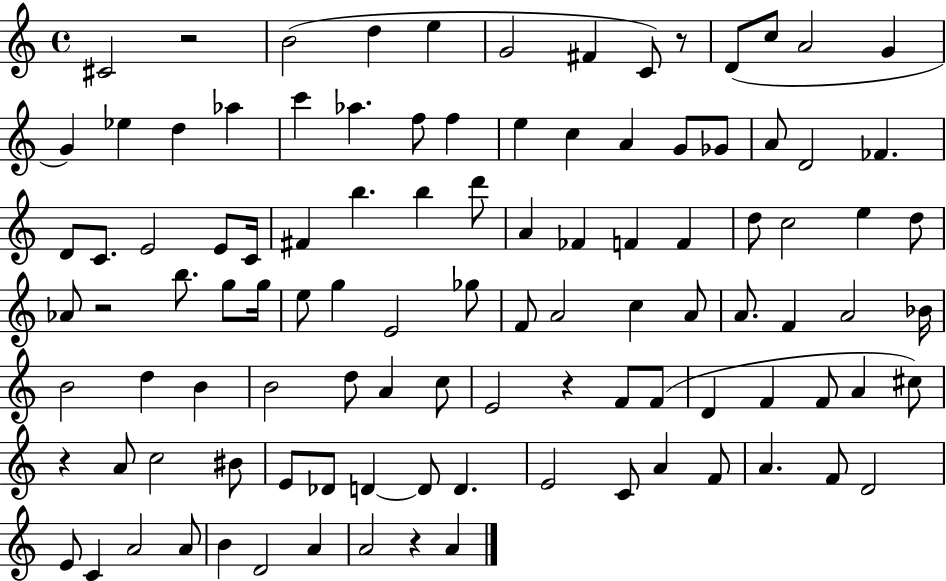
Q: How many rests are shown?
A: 6